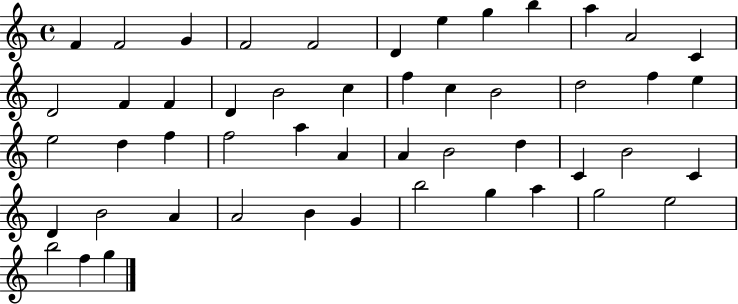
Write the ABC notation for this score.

X:1
T:
M:C
L:1/8
K:C
F2 F4 G2 | F4 F4 | D2 e2 g2 b2 | a2 A4 C2 |
D4 F2 F2 | D2 B4 c2 | f2 c2 B4 | d4 f2 e2 |
e4 d2 f2 | f4 a2 A2 | A2 B4 d2 | C2 B4 C2 |
D2 B4 A2 | A4 B2 G2 | b4 g2 a2 | g4 e4 |
b4 f2 g2 |]